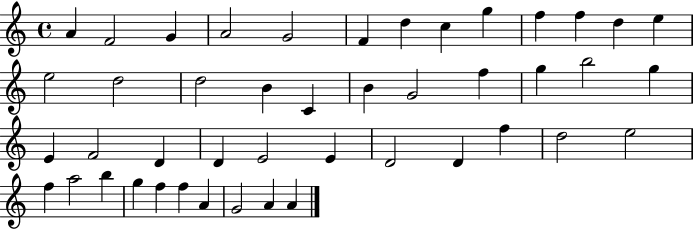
A4/q F4/h G4/q A4/h G4/h F4/q D5/q C5/q G5/q F5/q F5/q D5/q E5/q E5/h D5/h D5/h B4/q C4/q B4/q G4/h F5/q G5/q B5/h G5/q E4/q F4/h D4/q D4/q E4/h E4/q D4/h D4/q F5/q D5/h E5/h F5/q A5/h B5/q G5/q F5/q F5/q A4/q G4/h A4/q A4/q